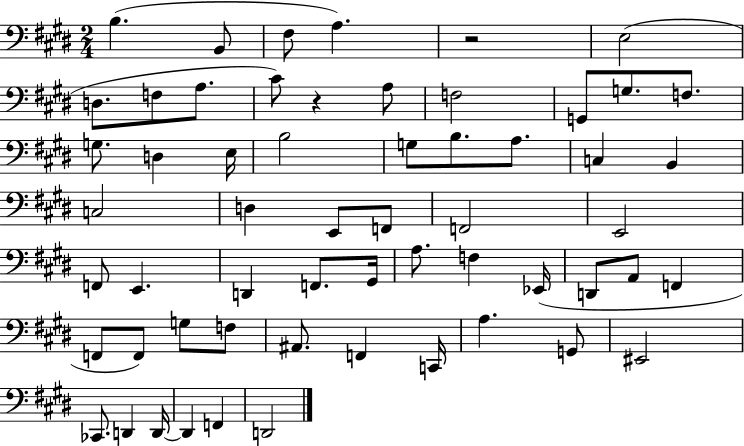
{
  \clef bass
  \numericTimeSignature
  \time 2/4
  \key e \major
  b4.( b,8 | fis8 a4.) | r2 | e2( | \break d8. f8 a8. | cis'8) r4 a8 | f2 | g,8 g8. f8. | \break g8. d4 e16 | b2 | g8 b8. a8. | c4 b,4 | \break c2 | d4 e,8 f,8 | f,2 | e,2 | \break f,8 e,4. | d,4 f,8. gis,16 | a8. f4 ees,16( | d,8 a,8 f,4 | \break f,8 f,8) g8 f8 | ais,8. f,4 c,16 | a4. g,8 | eis,2 | \break ces,8. d,4 d,16~ | d,4 f,4 | d,2 | \bar "|."
}